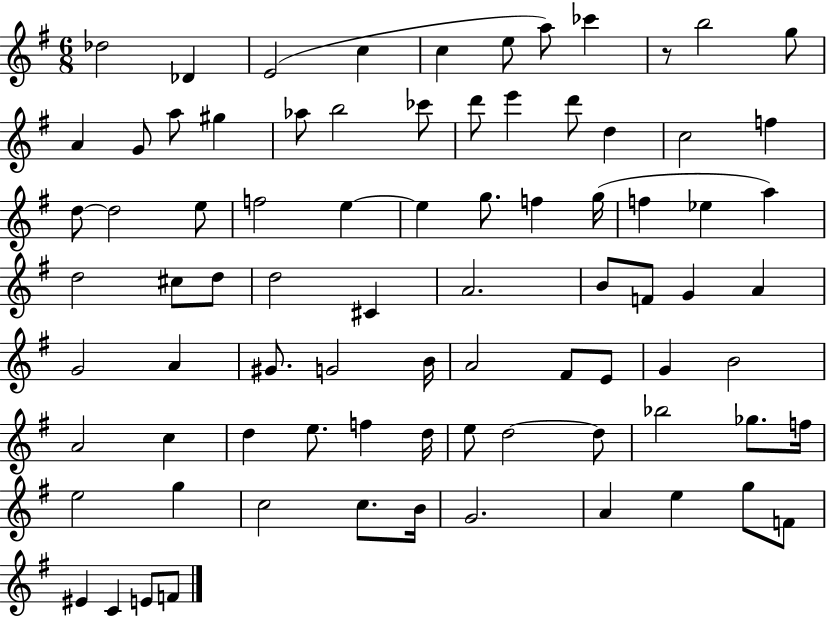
Db5/h Db4/q E4/h C5/q C5/q E5/e A5/e Cb6/q R/e B5/h G5/e A4/q G4/e A5/e G#5/q Ab5/e B5/h Cb6/e D6/e E6/q D6/e D5/q C5/h F5/q D5/e D5/h E5/e F5/h E5/q E5/q G5/e. F5/q G5/s F5/q Eb5/q A5/q D5/h C#5/e D5/e D5/h C#4/q A4/h. B4/e F4/e G4/q A4/q G4/h A4/q G#4/e. G4/h B4/s A4/h F#4/e E4/e G4/q B4/h A4/h C5/q D5/q E5/e. F5/q D5/s E5/e D5/h D5/e Bb5/h Gb5/e. F5/s E5/h G5/q C5/h C5/e. B4/s G4/h. A4/q E5/q G5/e F4/e E#4/q C4/q E4/e F4/e